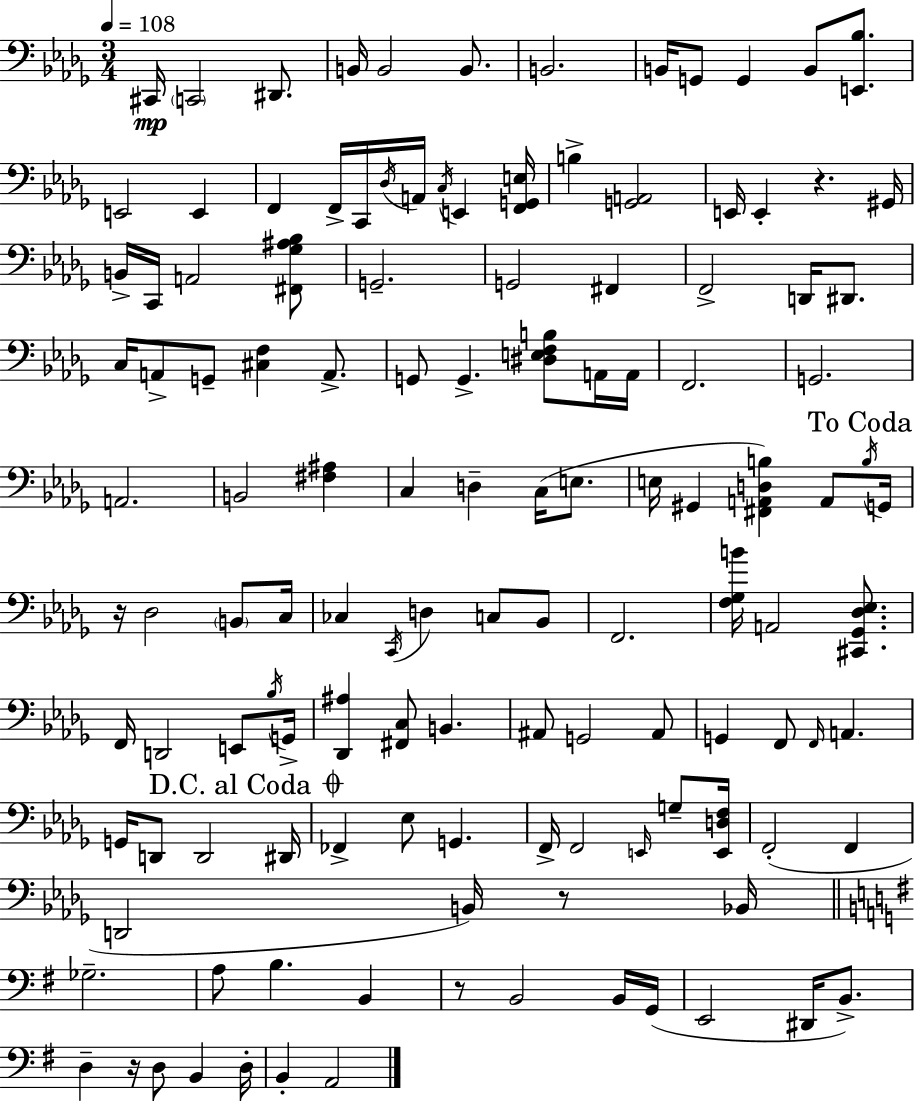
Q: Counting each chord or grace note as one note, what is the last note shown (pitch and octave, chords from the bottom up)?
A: A2